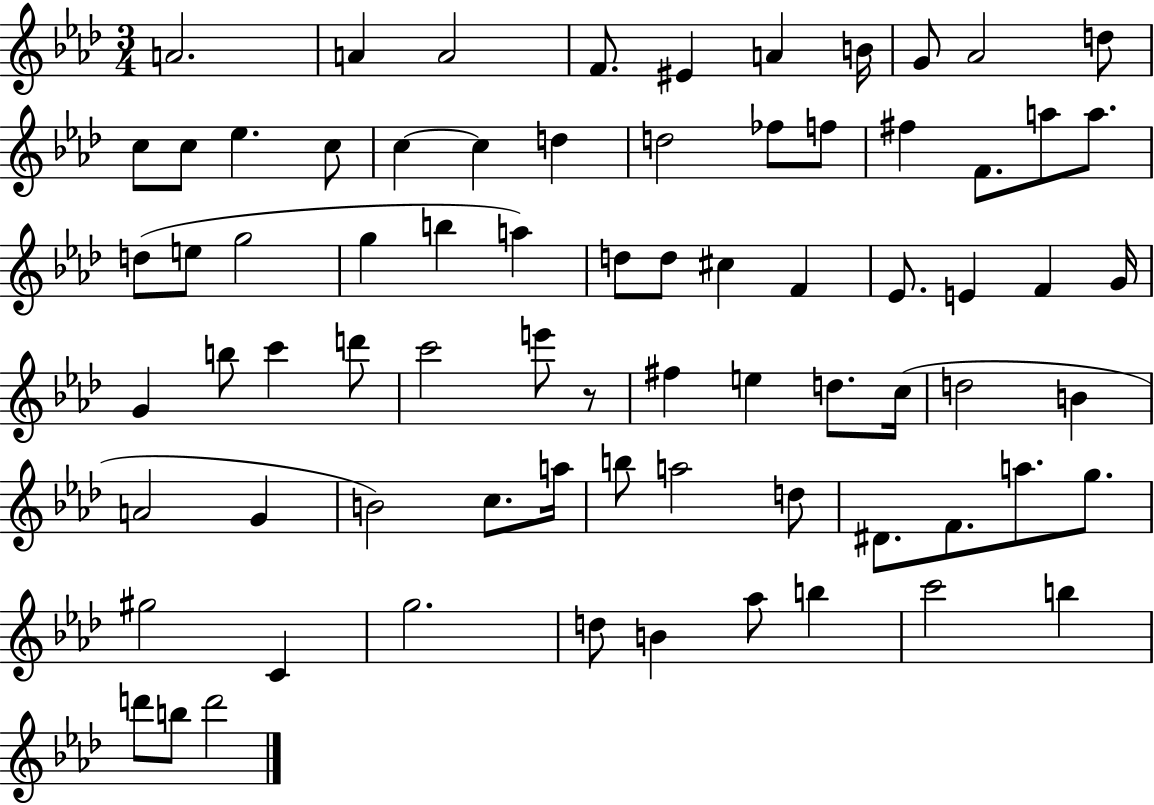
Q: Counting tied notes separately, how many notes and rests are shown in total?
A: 75